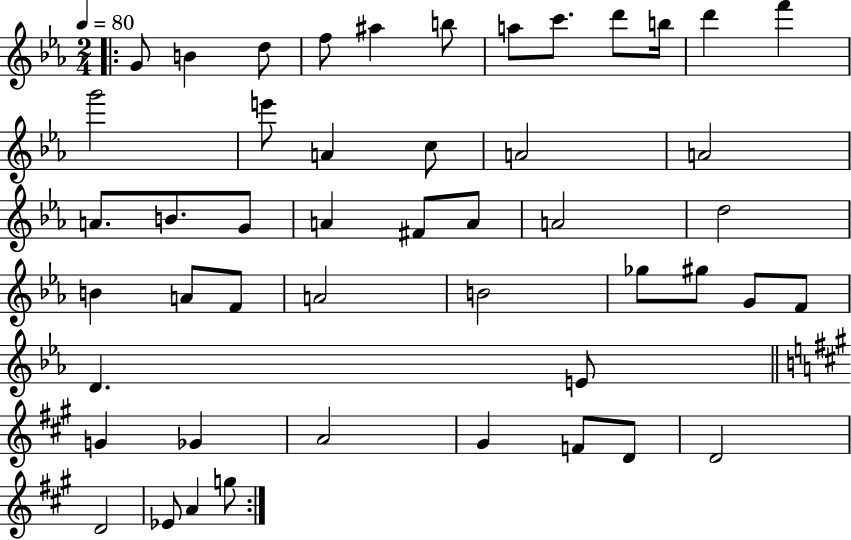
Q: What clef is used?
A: treble